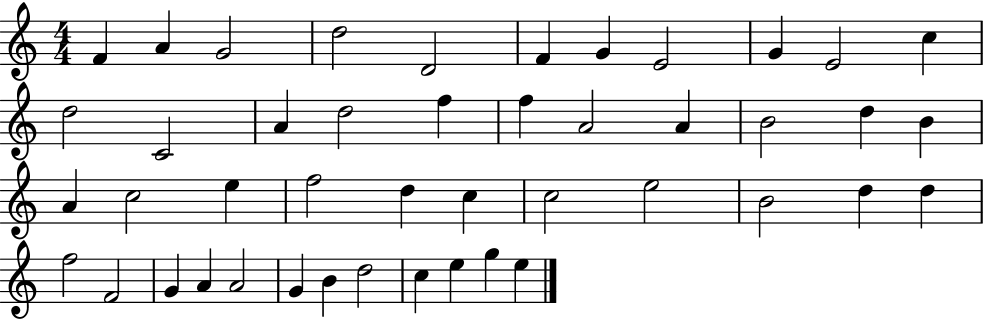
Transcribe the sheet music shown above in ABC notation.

X:1
T:
M:4/4
L:1/8
K:C
F2 A2 G4 | d4 D4 | F2 G2 E4 | G2 E4 c2 |
d4 C4 | A2 d4 f2 | f2 A4 A2 | B4 d2 B2 |
A2 c4 e2 | f4 d2 c2 | c4 e4 | B4 d2 d2 |
f4 F4 | G2 A2 A4 | G2 B2 d4 | c2 e2 g2 e2 |]